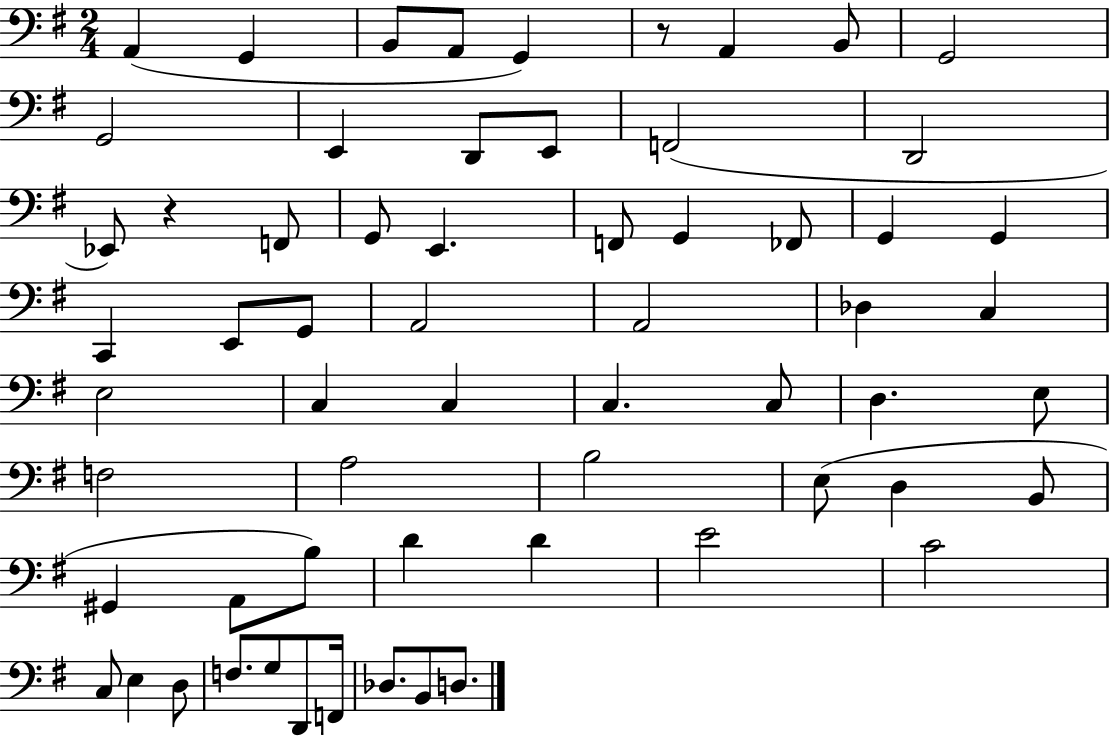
{
  \clef bass
  \numericTimeSignature
  \time 2/4
  \key g \major
  a,4( g,4 | b,8 a,8 g,4) | r8 a,4 b,8 | g,2 | \break g,2 | e,4 d,8 e,8 | f,2( | d,2 | \break ees,8) r4 f,8 | g,8 e,4. | f,8 g,4 fes,8 | g,4 g,4 | \break c,4 e,8 g,8 | a,2 | a,2 | des4 c4 | \break e2 | c4 c4 | c4. c8 | d4. e8 | \break f2 | a2 | b2 | e8( d4 b,8 | \break gis,4 a,8 b8) | d'4 d'4 | e'2 | c'2 | \break c8 e4 d8 | f8. g8 d,8 f,16 | des8. b,8 d8. | \bar "|."
}